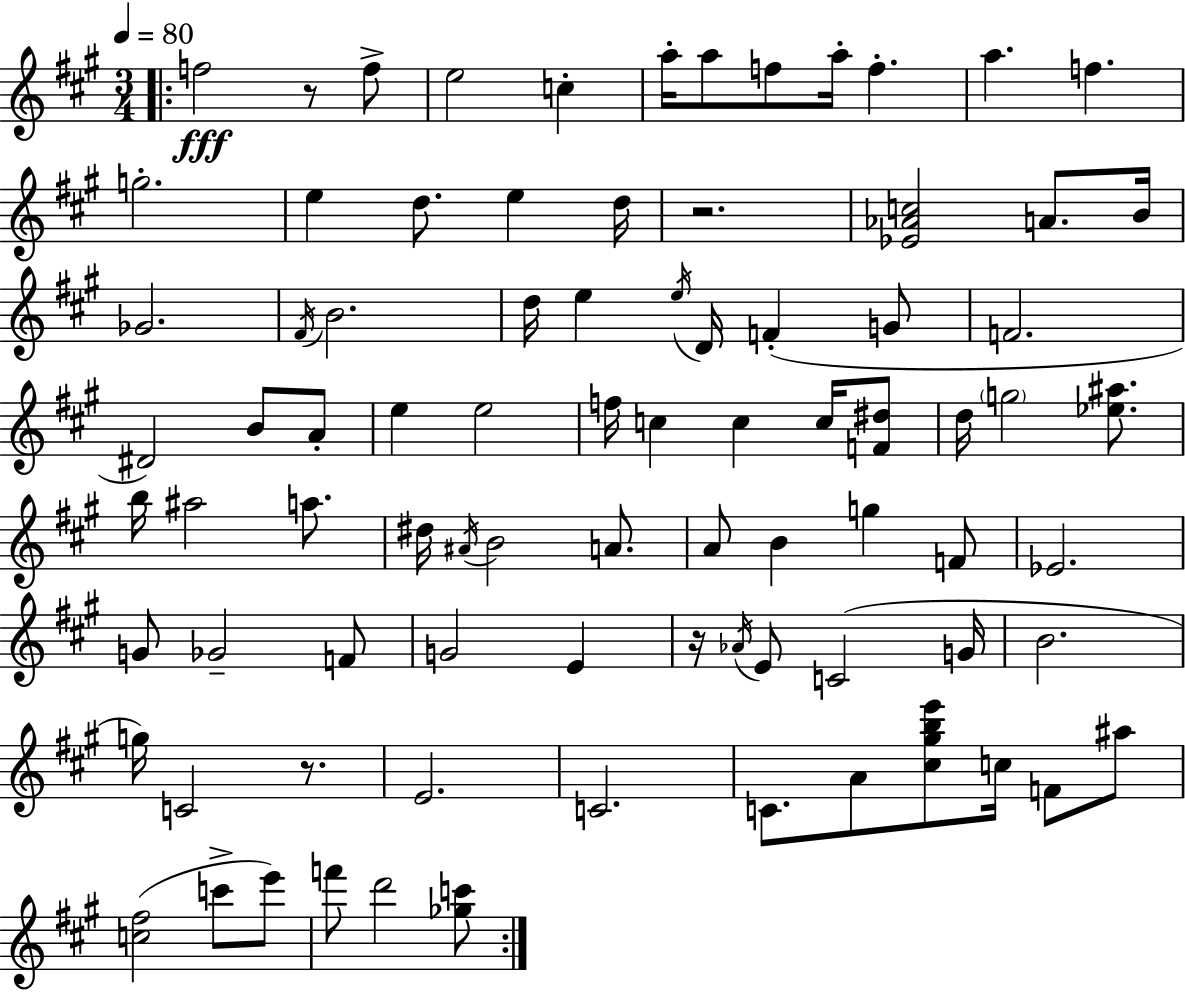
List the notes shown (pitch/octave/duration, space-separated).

F5/h R/e F5/e E5/h C5/q A5/s A5/e F5/e A5/s F5/q. A5/q. F5/q. G5/h. E5/q D5/e. E5/q D5/s R/h. [Eb4,Ab4,C5]/h A4/e. B4/s Gb4/h. {F#4/s} B4/h. D5/s E5/q {E5/s} D4/s F4/q G4/e F4/h. D#4/h B4/e A4/e E5/q E5/h F5/s C5/q C5/q C5/s [F4,D#5]/e D5/s G5/h [Eb5,A#5]/e. B5/s A#5/h A5/e. D#5/s {A#4/s} B4/h A4/e. A4/e B4/q G5/q F4/e Eb4/h. G4/e Gb4/h F4/e G4/h E4/q R/s {Ab4/s} E4/e C4/h G4/s B4/h. G5/s C4/h R/e. E4/h. C4/h. C4/e. A4/e [C#5,G#5,B5,E6]/e C5/s F4/e A#5/e [C5,F#5]/h C6/e E6/e F6/e D6/h [Gb5,C6]/e